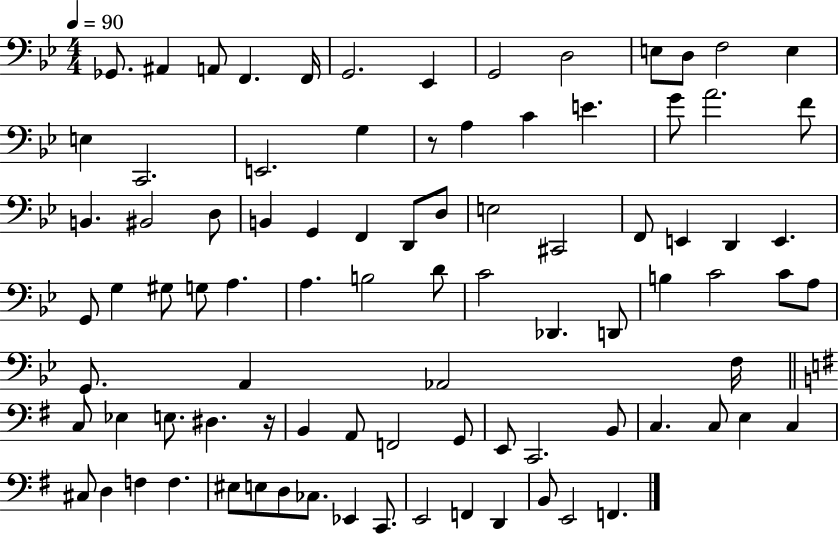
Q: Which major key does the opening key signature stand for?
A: Bb major